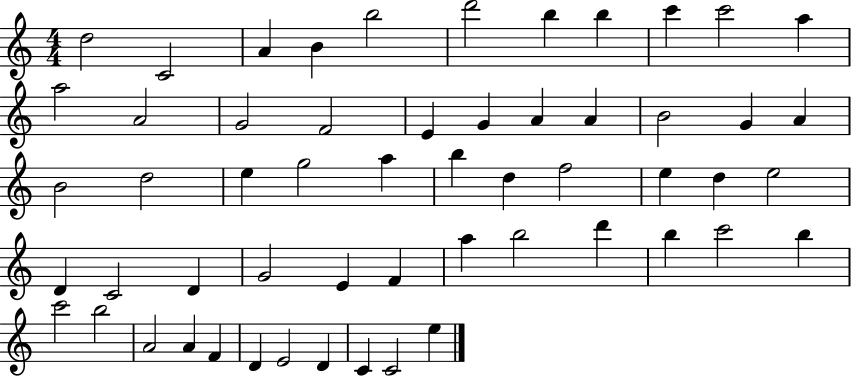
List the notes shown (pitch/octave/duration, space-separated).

D5/h C4/h A4/q B4/q B5/h D6/h B5/q B5/q C6/q C6/h A5/q A5/h A4/h G4/h F4/h E4/q G4/q A4/q A4/q B4/h G4/q A4/q B4/h D5/h E5/q G5/h A5/q B5/q D5/q F5/h E5/q D5/q E5/h D4/q C4/h D4/q G4/h E4/q F4/q A5/q B5/h D6/q B5/q C6/h B5/q C6/h B5/h A4/h A4/q F4/q D4/q E4/h D4/q C4/q C4/h E5/q